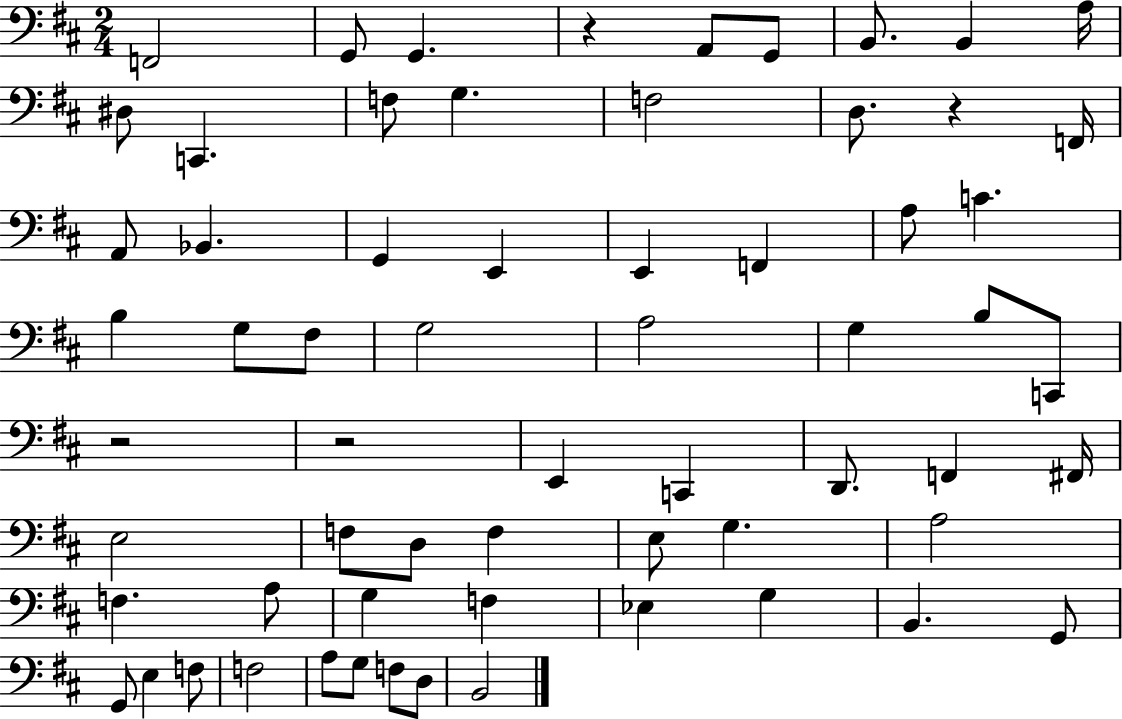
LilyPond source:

{
  \clef bass
  \numericTimeSignature
  \time 2/4
  \key d \major
  f,2 | g,8 g,4. | r4 a,8 g,8 | b,8. b,4 a16 | \break dis8 c,4. | f8 g4. | f2 | d8. r4 f,16 | \break a,8 bes,4. | g,4 e,4 | e,4 f,4 | a8 c'4. | \break b4 g8 fis8 | g2 | a2 | g4 b8 c,8 | \break r2 | r2 | e,4 c,4 | d,8. f,4 fis,16 | \break e2 | f8 d8 f4 | e8 g4. | a2 | \break f4. a8 | g4 f4 | ees4 g4 | b,4. g,8 | \break g,8 e4 f8 | f2 | a8 g8 f8 d8 | b,2 | \break \bar "|."
}